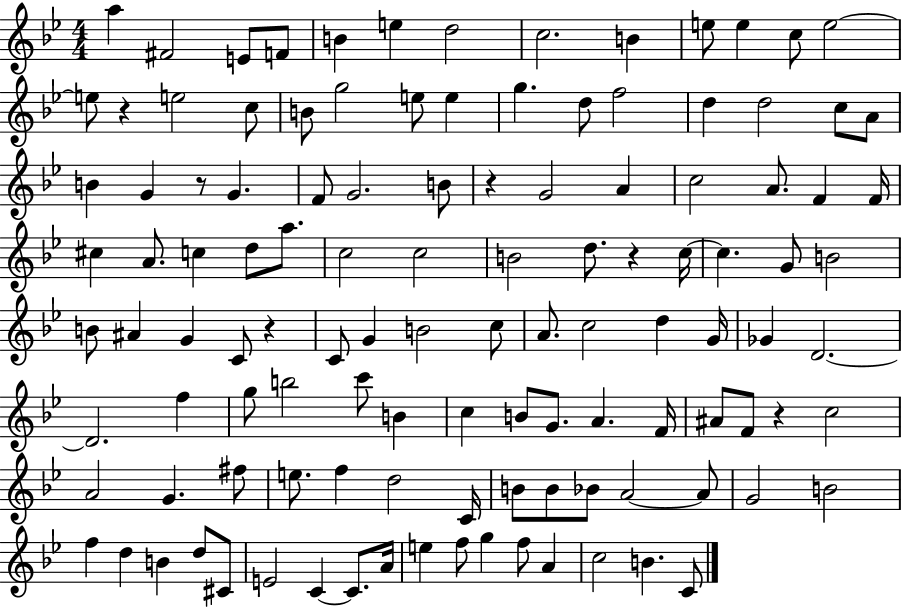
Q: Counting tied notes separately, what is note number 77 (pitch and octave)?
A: F4